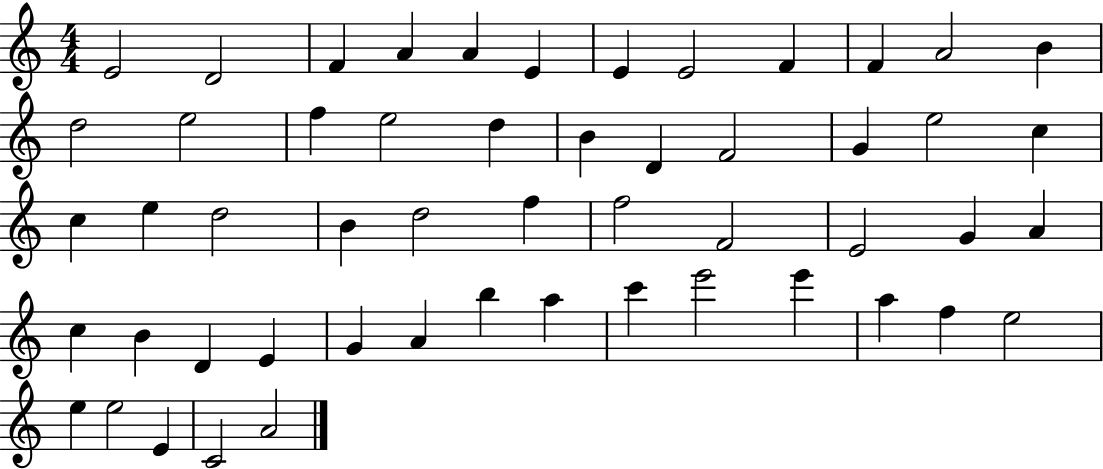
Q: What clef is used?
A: treble